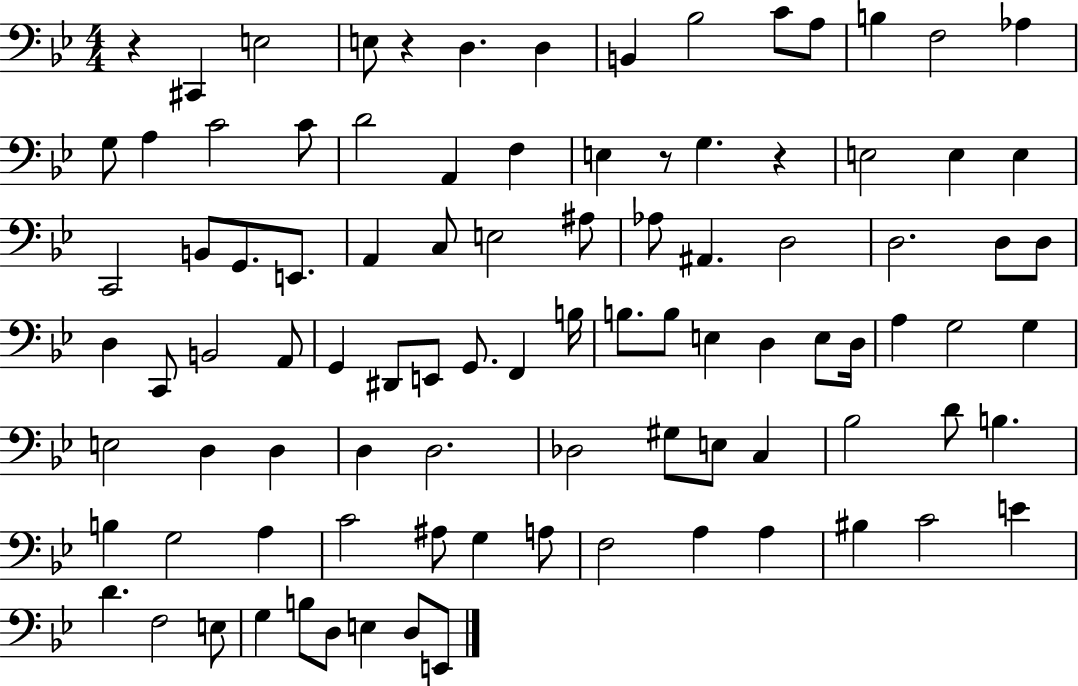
R/q C#2/q E3/h E3/e R/q D3/q. D3/q B2/q Bb3/h C4/e A3/e B3/q F3/h Ab3/q G3/e A3/q C4/h C4/e D4/h A2/q F3/q E3/q R/e G3/q. R/q E3/h E3/q E3/q C2/h B2/e G2/e. E2/e. A2/q C3/e E3/h A#3/e Ab3/e A#2/q. D3/h D3/h. D3/e D3/e D3/q C2/e B2/h A2/e G2/q D#2/e E2/e G2/e. F2/q B3/s B3/e. B3/e E3/q D3/q E3/e D3/s A3/q G3/h G3/q E3/h D3/q D3/q D3/q D3/h. Db3/h G#3/e E3/e C3/q Bb3/h D4/e B3/q. B3/q G3/h A3/q C4/h A#3/e G3/q A3/e F3/h A3/q A3/q B#3/q C4/h E4/q D4/q. F3/h E3/e G3/q B3/e D3/e E3/q D3/e E2/e